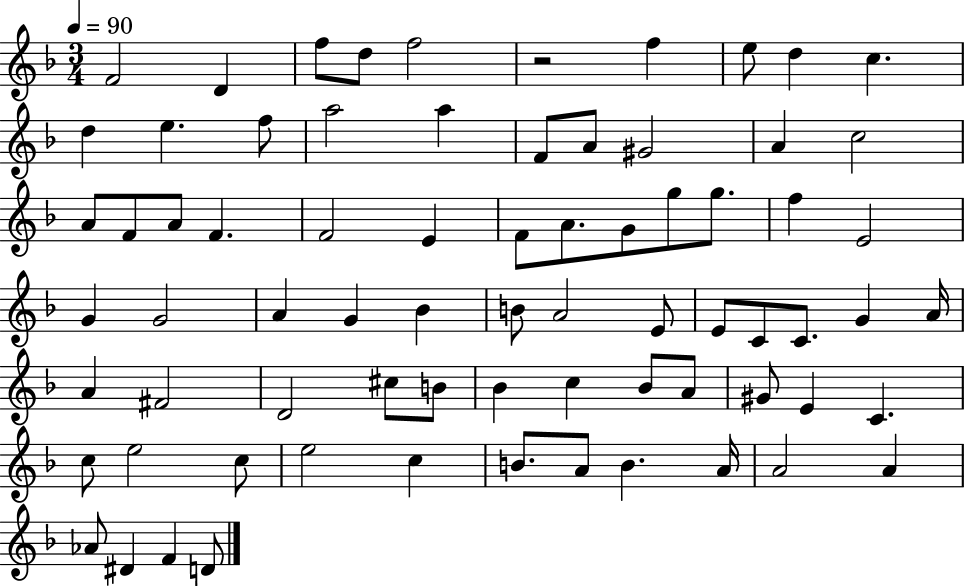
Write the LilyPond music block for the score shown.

{
  \clef treble
  \numericTimeSignature
  \time 3/4
  \key f \major
  \tempo 4 = 90
  f'2 d'4 | f''8 d''8 f''2 | r2 f''4 | e''8 d''4 c''4. | \break d''4 e''4. f''8 | a''2 a''4 | f'8 a'8 gis'2 | a'4 c''2 | \break a'8 f'8 a'8 f'4. | f'2 e'4 | f'8 a'8. g'8 g''8 g''8. | f''4 e'2 | \break g'4 g'2 | a'4 g'4 bes'4 | b'8 a'2 e'8 | e'8 c'8 c'8. g'4 a'16 | \break a'4 fis'2 | d'2 cis''8 b'8 | bes'4 c''4 bes'8 a'8 | gis'8 e'4 c'4. | \break c''8 e''2 c''8 | e''2 c''4 | b'8. a'8 b'4. a'16 | a'2 a'4 | \break aes'8 dis'4 f'4 d'8 | \bar "|."
}